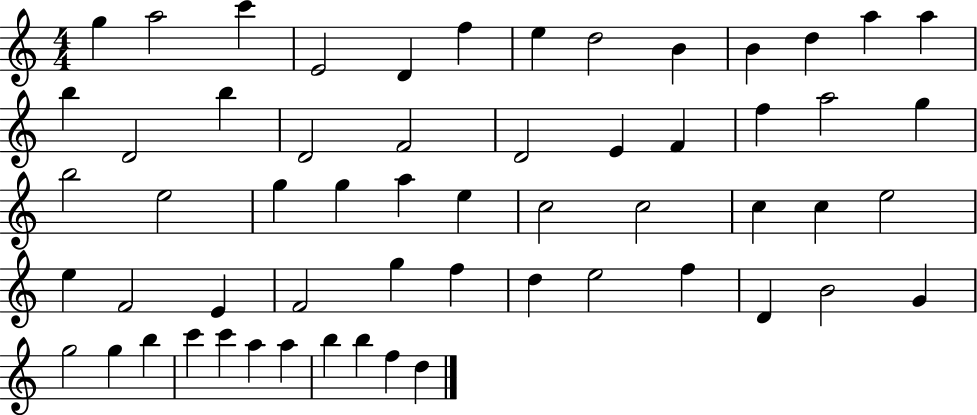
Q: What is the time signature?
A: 4/4